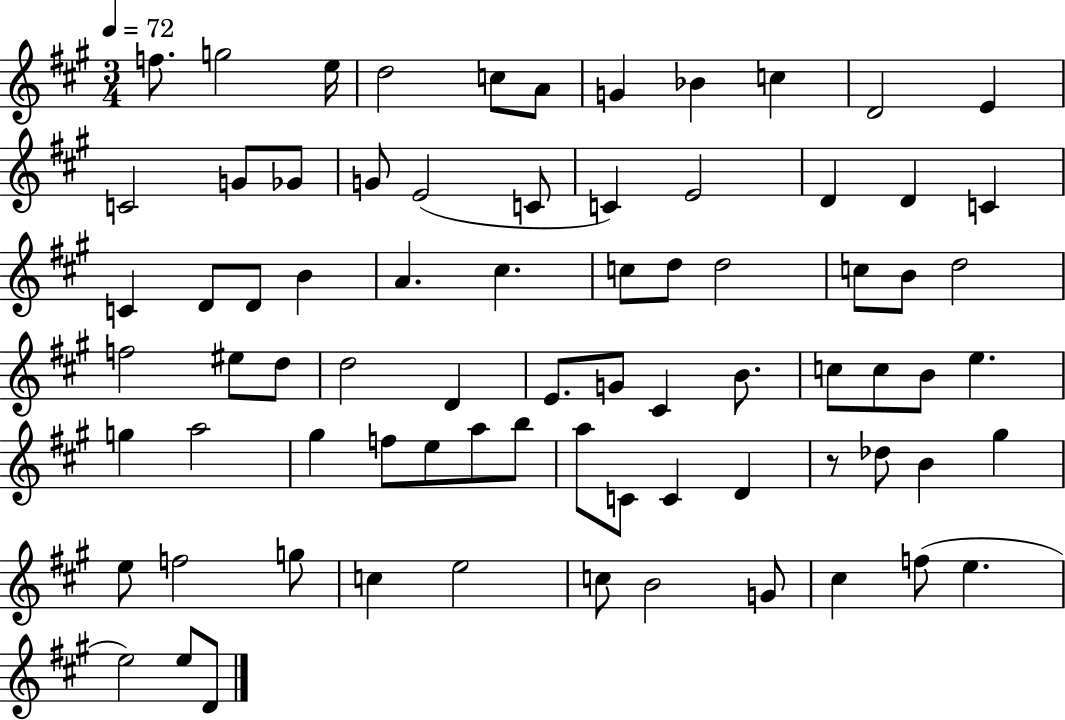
{
  \clef treble
  \numericTimeSignature
  \time 3/4
  \key a \major
  \tempo 4 = 72
  f''8. g''2 e''16 | d''2 c''8 a'8 | g'4 bes'4 c''4 | d'2 e'4 | \break c'2 g'8 ges'8 | g'8 e'2( c'8 | c'4) e'2 | d'4 d'4 c'4 | \break c'4 d'8 d'8 b'4 | a'4. cis''4. | c''8 d''8 d''2 | c''8 b'8 d''2 | \break f''2 eis''8 d''8 | d''2 d'4 | e'8. g'8 cis'4 b'8. | c''8 c''8 b'8 e''4. | \break g''4 a''2 | gis''4 f''8 e''8 a''8 b''8 | a''8 c'8 c'4 d'4 | r8 des''8 b'4 gis''4 | \break e''8 f''2 g''8 | c''4 e''2 | c''8 b'2 g'8 | cis''4 f''8( e''4. | \break e''2) e''8 d'8 | \bar "|."
}